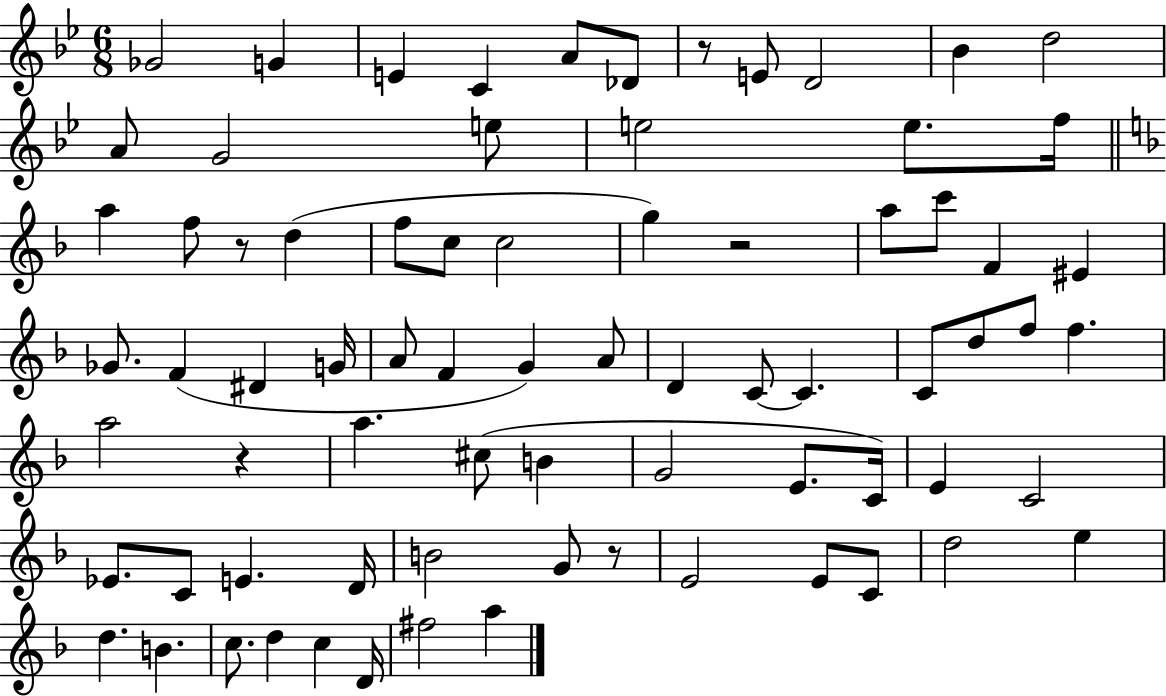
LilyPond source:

{
  \clef treble
  \numericTimeSignature
  \time 6/8
  \key bes \major
  ges'2 g'4 | e'4 c'4 a'8 des'8 | r8 e'8 d'2 | bes'4 d''2 | \break a'8 g'2 e''8 | e''2 e''8. f''16 | \bar "||" \break \key d \minor a''4 f''8 r8 d''4( | f''8 c''8 c''2 | g''4) r2 | a''8 c'''8 f'4 eis'4 | \break ges'8. f'4( dis'4 g'16 | a'8 f'4 g'4) a'8 | d'4 c'8~ c'4. | c'8 d''8 f''8 f''4. | \break a''2 r4 | a''4. cis''8( b'4 | g'2 e'8. c'16) | e'4 c'2 | \break ees'8. c'8 e'4. d'16 | b'2 g'8 r8 | e'2 e'8 c'8 | d''2 e''4 | \break d''4. b'4. | c''8. d''4 c''4 d'16 | fis''2 a''4 | \bar "|."
}